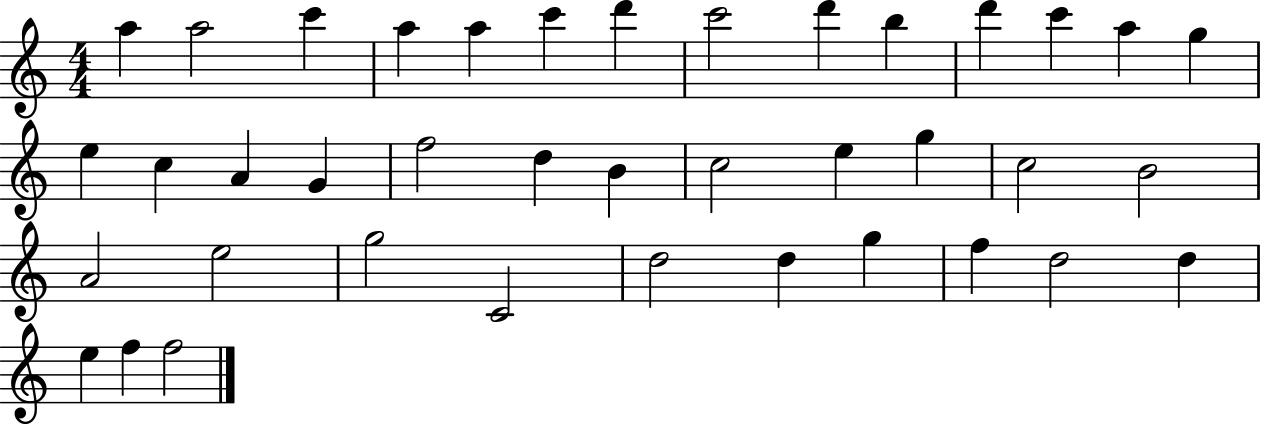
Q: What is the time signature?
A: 4/4